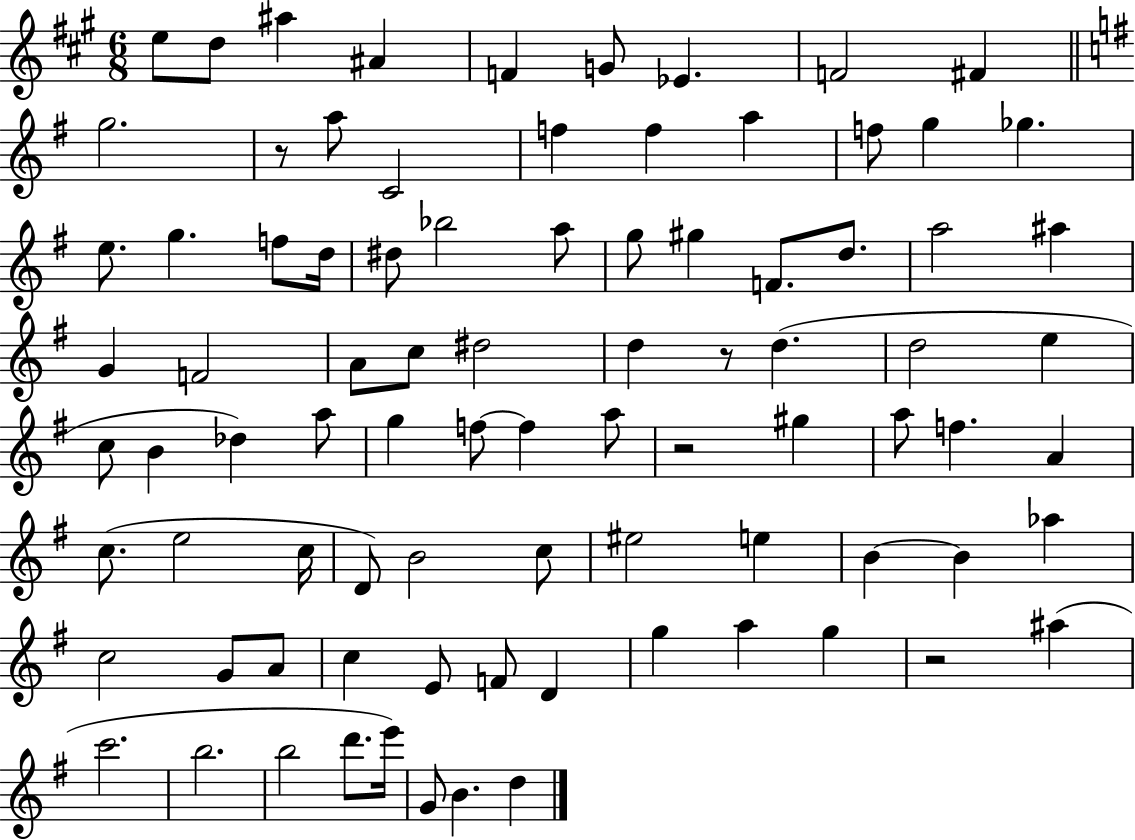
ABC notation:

X:1
T:
M:6/8
L:1/8
K:A
e d ^a2 ^A2 | =F2 =G _E3 | =F4 ^F2 ||
K:G
g6 | z a C4 | =f2 =f2 a2 | =f g2 _g3 |
e3/2 g3 =f d/2 | ^d _b4 a | g ^g2 =F3/2 d3/2 | a4 ^a2 |
G2 =F4 | A c ^d4 | d2 z (d3 | d4 e2 |
c B2 _d2) a | g2 =f- =f2 a | z4 ^g2 | a =f3 A2 |
(c3/2 e4 c/2 | D) B4 c | ^e4 =e2 | B2- B2 _a2 |
c4 G A | c2 E =F D2 | g2 a2 g2 | z4 (^a2 |
c'6 | b6 | b4 d'3/2 e'/2) | G B3 d2 |]